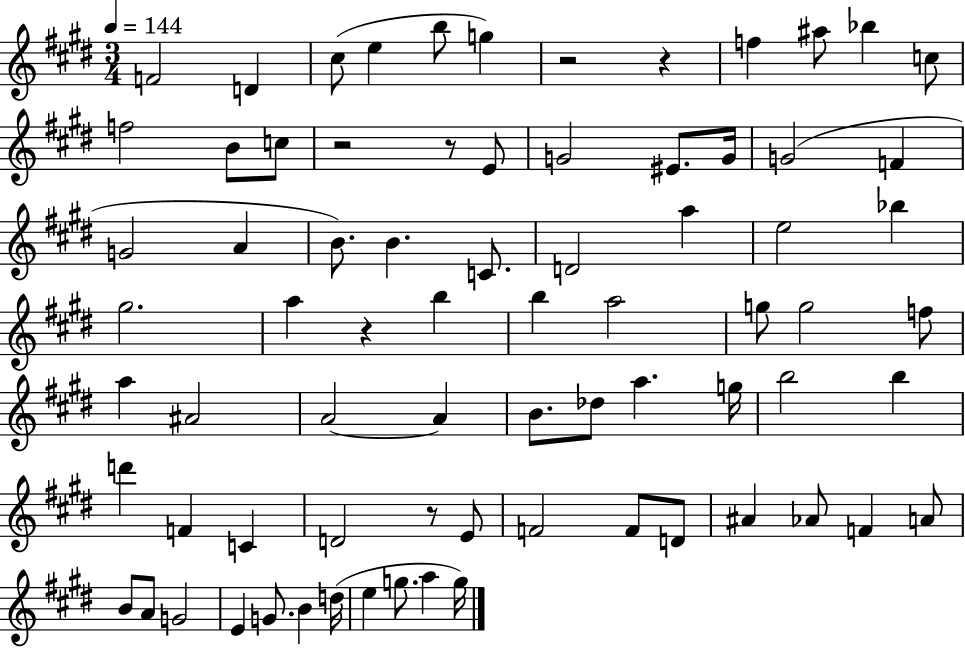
F4/h D4/q C#5/e E5/q B5/e G5/q R/h R/q F5/q A#5/e Bb5/q C5/e F5/h B4/e C5/e R/h R/e E4/e G4/h E#4/e. G4/s G4/h F4/q G4/h A4/q B4/e. B4/q. C4/e. D4/h A5/q E5/h Bb5/q G#5/h. A5/q R/q B5/q B5/q A5/h G5/e G5/h F5/e A5/q A#4/h A4/h A4/q B4/e. Db5/e A5/q. G5/s B5/h B5/q D6/q F4/q C4/q D4/h R/e E4/e F4/h F4/e D4/e A#4/q Ab4/e F4/q A4/e B4/e A4/e G4/h E4/q G4/e. B4/q D5/s E5/q G5/e. A5/q G5/s